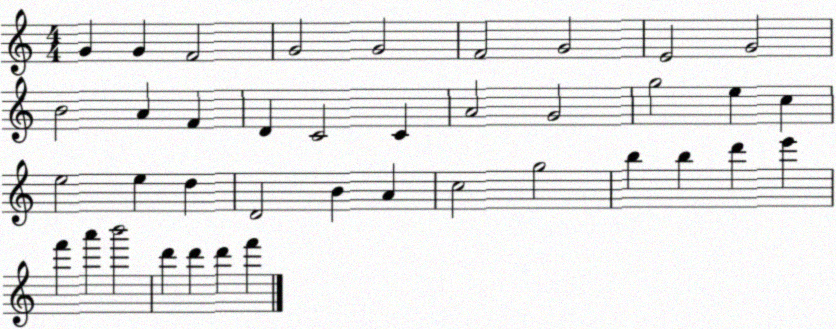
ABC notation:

X:1
T:
M:4/4
L:1/8
K:C
G2 G2 F4 | G4 G4 | F4 G4 | E4 G4 |
B4 A2 F2 | D2 C4 C2 | A4 G4 | g4 e2 c2 |
e4 e2 d2 | D4 B2 A2 | c4 g4 | b2 b2 d'2 e'2 |
f'2 a'2 b'4 | d'2 d'2 d'2 f'2 |]